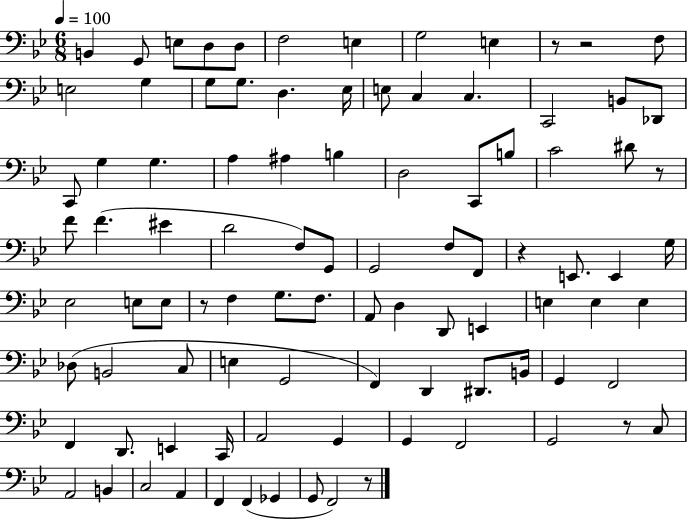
X:1
T:
M:6/8
L:1/8
Q:1/4=100
K:Bb clef=bass
=B,,2 G,, =E, D, D, | F,4 =E,2 | G,4 =E,2 | z z4 F, |
=E,4 G,2 | G, G,3/2 D,3 E,/2 | =E, C,2 C,3 | C,,4 =B,, _D,, |
C,, G,2 G,3 | A,2 ^A,2 =B,2 | D,4 C,, =B, | C4 ^D z |
F (F3 ^E2 | D4 F,) G,, | G,,4 F, F,, | z2 =E,,3/2 =E,,2 G,/2 |
E,4 =E, =E, | z F,2 G,3/2 F,3/2 | A,, D,2 D,, =E,,2 | =E,2 =E,2 =E,2 |
(_D, =B,,4 C, | =E,2 G,,4 | F,,2) D,,2 ^D,,3/2 =B,,/2 | G,,2 F,,4 |
F,,2 D,,3/2 =E,,2 C,,/2 | A,,4 G,,2 | G,,2 F,,4 | G,,4 z C, |
A,,4 =B,,2 | C,4 A,,2 | F,,2 (F,,2 _G,,2 | G,, F,,4) z |]